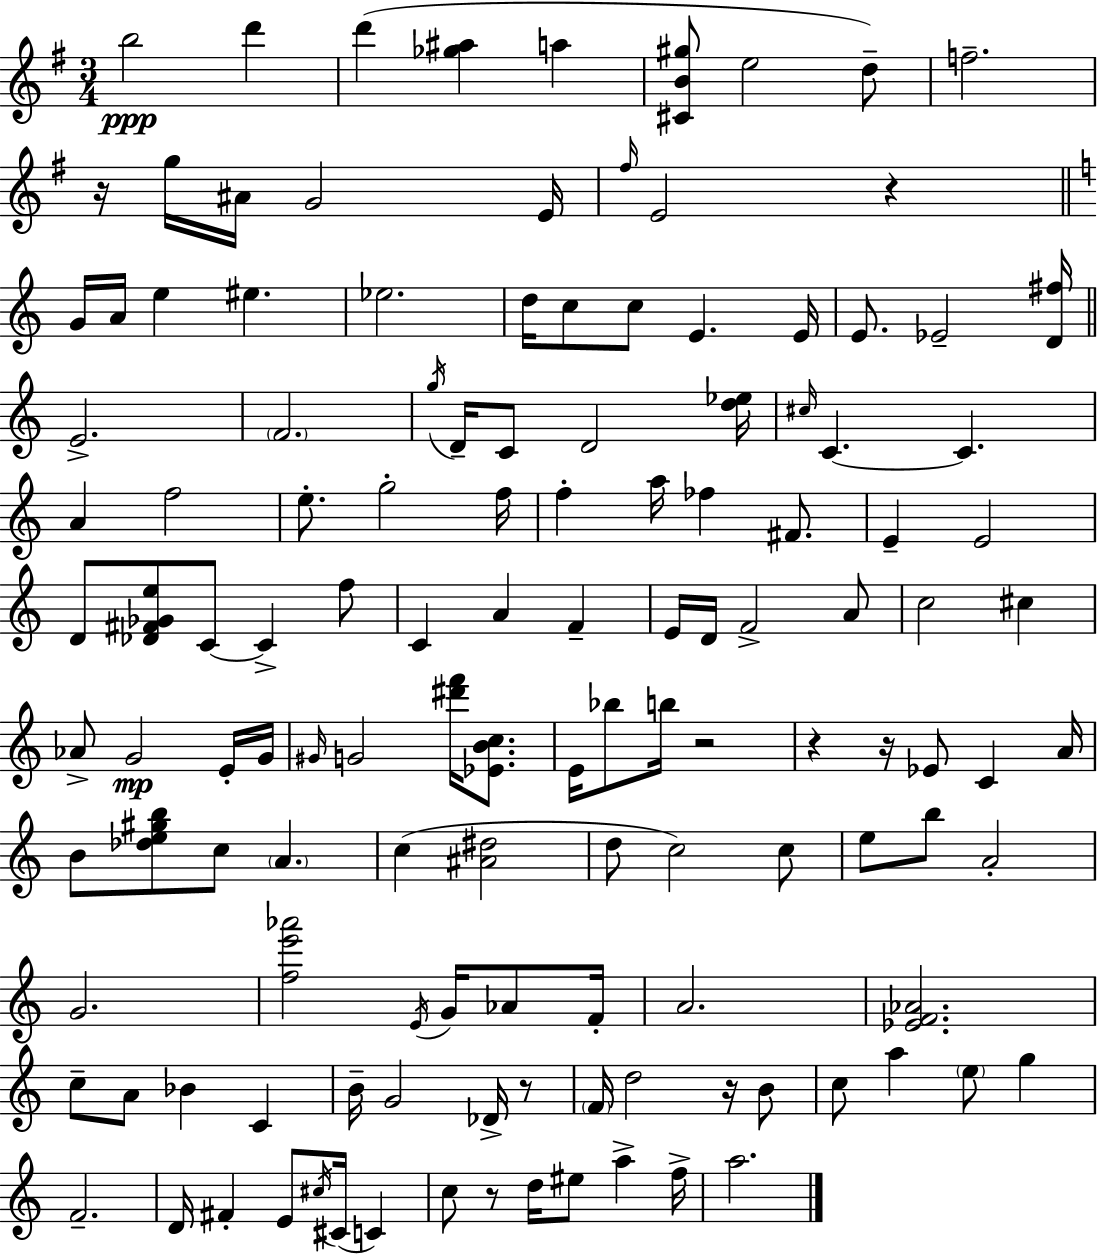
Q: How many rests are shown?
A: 8